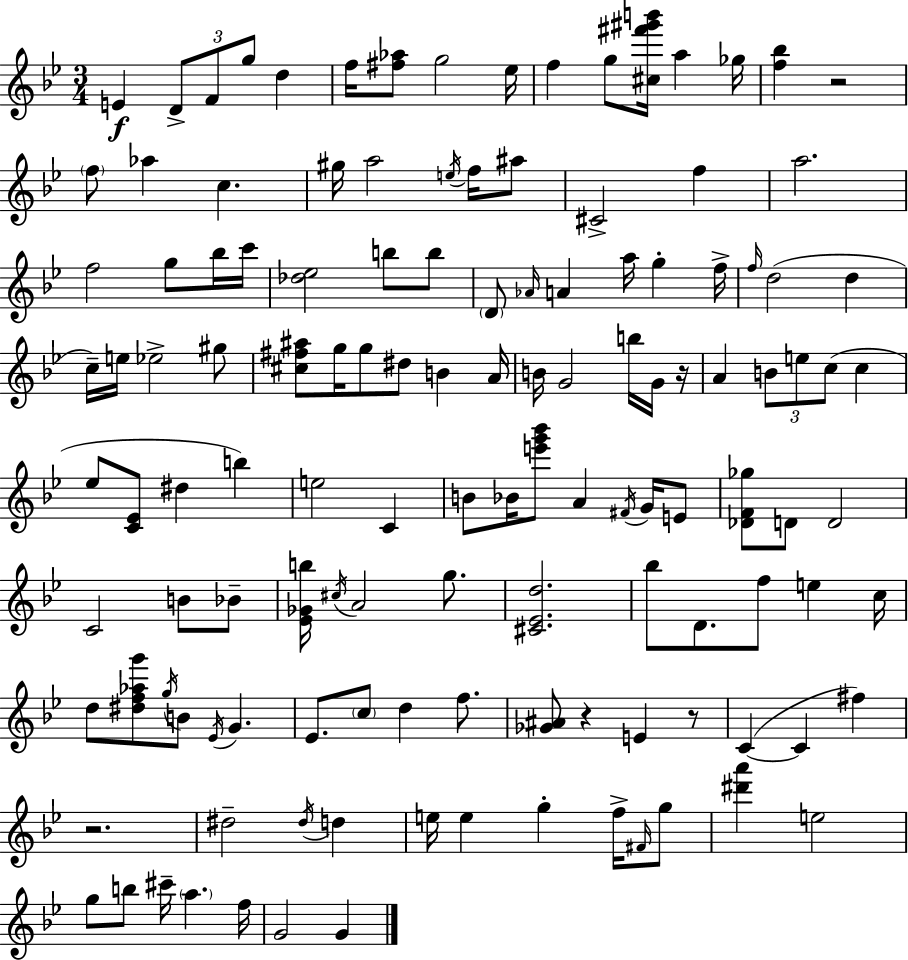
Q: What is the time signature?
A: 3/4